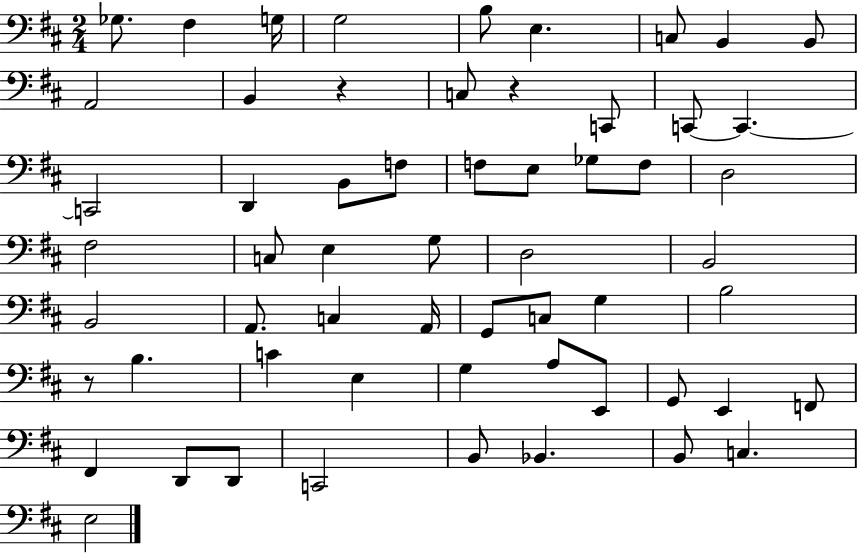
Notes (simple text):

Gb3/e. F#3/q G3/s G3/h B3/e E3/q. C3/e B2/q B2/e A2/h B2/q R/q C3/e R/q C2/e C2/e C2/q. C2/h D2/q B2/e F3/e F3/e E3/e Gb3/e F3/e D3/h F#3/h C3/e E3/q G3/e D3/h B2/h B2/h A2/e. C3/q A2/s G2/e C3/e G3/q B3/h R/e B3/q. C4/q E3/q G3/q A3/e E2/e G2/e E2/q F2/e F#2/q D2/e D2/e C2/h B2/e Bb2/q. B2/e C3/q. E3/h